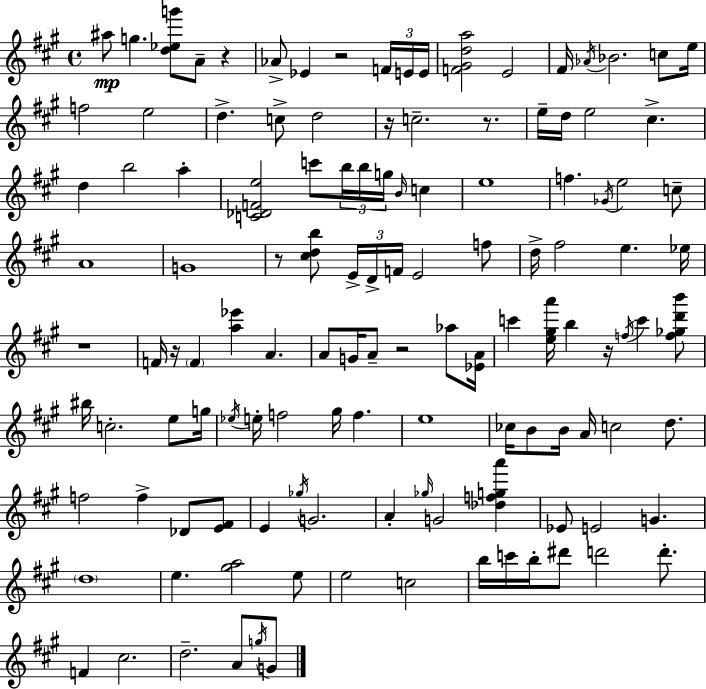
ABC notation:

X:1
T:
M:C
L:1/8
K:A
!mp!^a =g3 [d_e=g'] !tenuto!=A z2 | !accent!_A _E2 z4 (3=F/2 =E/2 =E/2 | [=FGda]4 E4 | F/2 {/_A/2} _B6 =c e/2 |
=f4 e4 | !accent!d3 !accent!=c d4 | z/2 !tenuto!=c6 z3/2 | !tenuto!e/2 d/2 e4 !accent!c3 |
d2 b4 .a2 | [=C_D=Fe]4 =c' (3b/2 b/2 =g/2 {B/2} =c2 | e8 | =f3 {/_G/2} e4 !tenuto!=c |
A8 | =G8 | z [cdb] (3!accent!E/2 !accent!D/2 =F/2 E4 =f | !accent!d/2 f4 e3 _e/2 |
z8 | =F/2 z/2 =F2 [a_e']2 A3 | A =G/2 !tenuto!A z4 _a [_E=A]/2 | =c'2 [ega']/2 b2 z/2 {/=f/2} =c'2 [=f_gd'b'] |
^b/2 .=c6 e =g/2 | {/_e/2} .=e/2 =f4 g/2 =f3 | e8 | _c/2 B B/2 A/2 =c4 d3/2 |
=f4 !accent!=f2 _D [E^F] | E2 {/_g/2} =G6 | .A2 {_g/2} =G4 [_d=f=ga']2 | _E =E4 =G3 |
d8 | e3 [ga]4 e | e4 =c4 | b/2 =c'/2 .b/2 ^d' =d'4 .=d'3/2 |
=F2 c6 | !tenuto!d6 A {/=g/2} =G |]